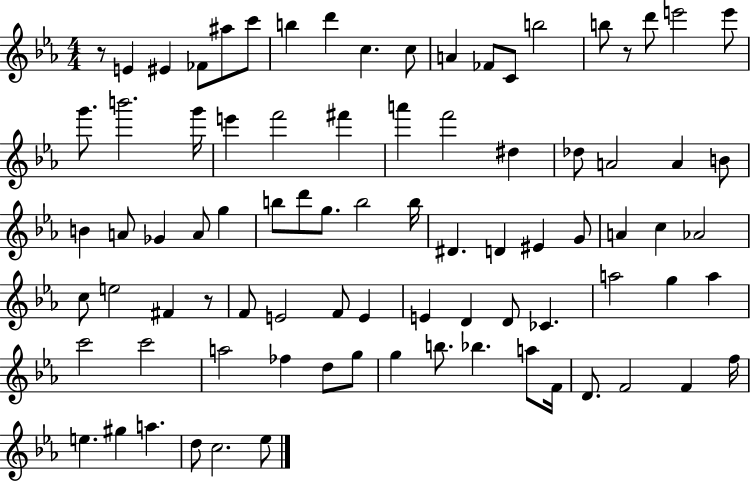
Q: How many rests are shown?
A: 3